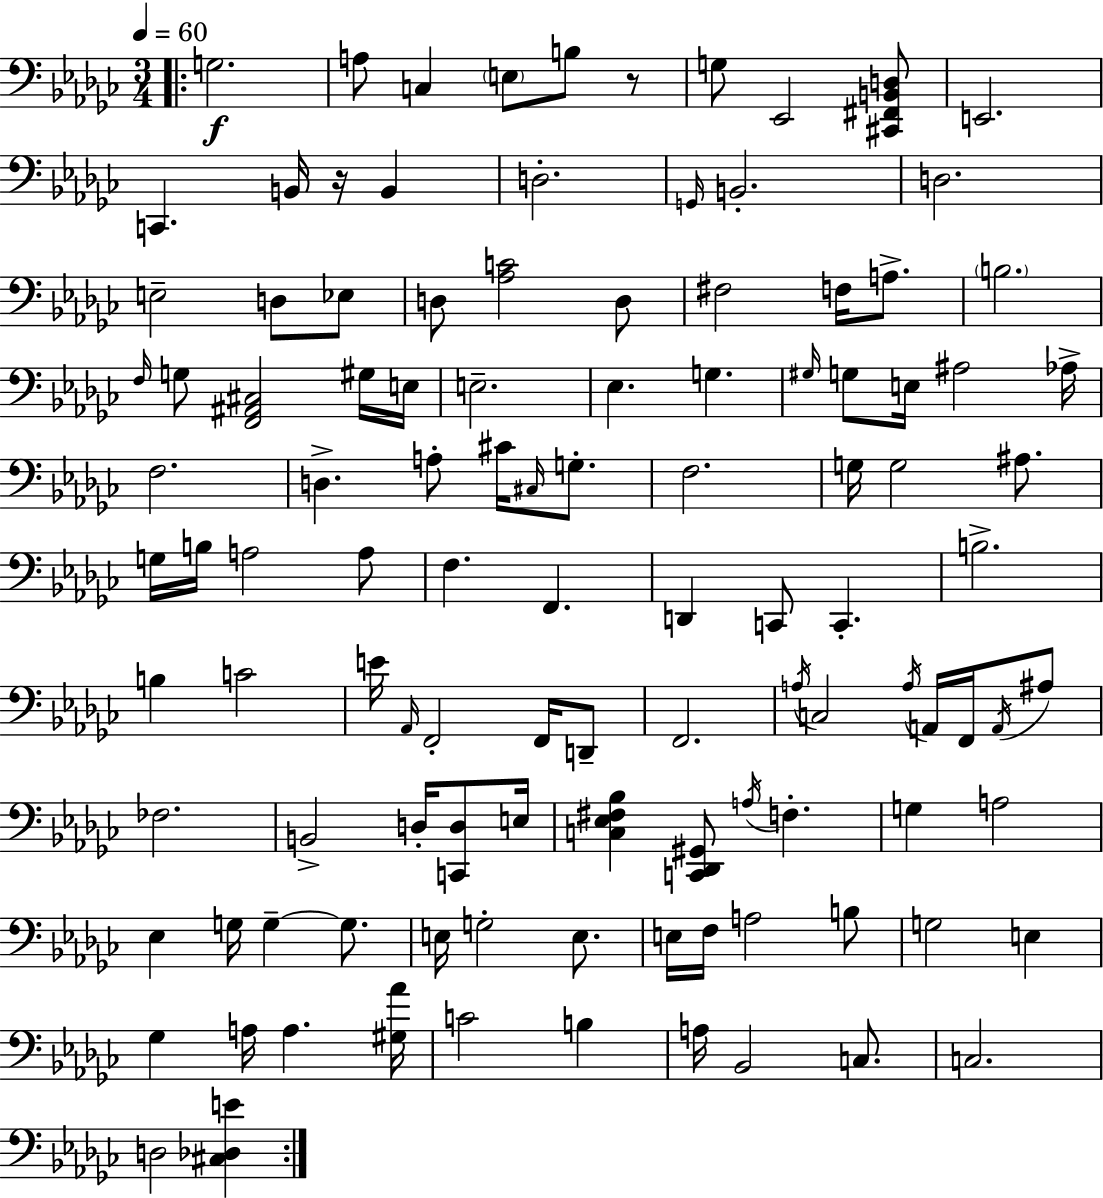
{
  \clef bass
  \numericTimeSignature
  \time 3/4
  \key ees \minor
  \tempo 4 = 60
  \repeat volta 2 { \bar ".|:" g2.\f | a8 c4 \parenthesize e8 b8 r8 | g8 ees,2 <cis, fis, b, d>8 | e,2. | \break c,4. b,16 r16 b,4 | d2.-. | \grace { g,16 } b,2.-. | d2. | \break e2-- d8 ees8 | d8 <aes c'>2 d8 | fis2 f16 a8.-> | \parenthesize b2. | \break \grace { f16 } g8 <f, ais, cis>2 gis16 e16 | e2.-- | ees4. g4. | \grace { gis16 } g8 e16 ais2 aes16-> | \break f2. | d4.-> a8-. cis'16 \grace { cis16 } g8.-. | f2. | g16 g2 ais8. | \break g16 b16 a2 a8 | f4. f,4. | d,4 c,8 c,4.-. | b2.-> | \break b4 c'2 | e'16 \grace { aes,16 } f,2-. f,16 d,8-- | f,2. | \acciaccatura { a16 } c2 \acciaccatura { a16 } a,16 f,16 \acciaccatura { a,16 } ais8 | \break fes2. | b,2-> d16-. <c, d>8 e16 | <c ees fis bes>4 <c, des, gis,>8 \acciaccatura { a16 } f4.-. | g4 a2 | \break ees4 g16 g4--~ g8. | e16 g2-. e8. | e16 f16 a2 b8 | g2 e4 | \break ges4 a16 a4. <gis aes'>16 | c'2 b4 | a16 bes,2 c8. | c2. | \break d2 <cis des e'>4 | }
}